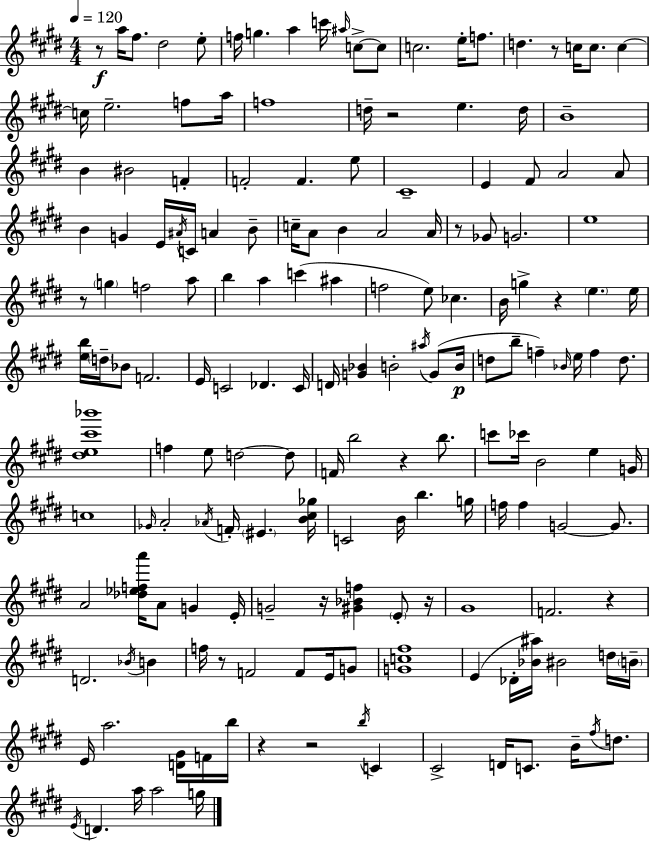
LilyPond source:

{
  \clef treble
  \numericTimeSignature
  \time 4/4
  \key e \major
  \tempo 4 = 120
  r8\f a''16 fis''8. dis''2 e''8-. | f''16 g''4. a''4 c'''16 \grace { ais''16 } c''8->~ c''8 | c''2. e''16-. f''8. | d''4. r8 c''16 c''8. c''4~ | \break c''16 e''2.-- f''8 a''16 | f''1 | d''16-- r2 e''4. d''16 | b'1-- | \break b'4 bis'2 f'4-. | f'2-. f'4. e''8 | cis'1-- | e'4 fis'8 a'2 a'8 | \break b'4 g'4 e'16 \acciaccatura { ais'16 } c'16 a'4 b'8-- | c''16-- a'8 b'4 a'2 a'16 | r8 ges'8 g'2. | e''1 | \break r8 \parenthesize g''4 f''2 a''8 | b''4 a''4 c'''4( ais''4 | f''2 e''8) ces''4. | b'16 g''4-> r4 \parenthesize e''4. e''16 | \break <e'' b''>16 \parenthesize d''16-- bes'8 f'2. | e'16 c'2 des'4. c'16 | d'16 <g' bes'>4 b'2-. \acciaccatura { ais''16 }( g'8 b'16\p | d''8 b''8-- f''4--) \grace { bes'16 } e''16 f''4 d''8. | \break <dis'' e'' cis''' bes'''>1 | f''4 e''8 d''2~ d''8 | f'16 b''2 r4 b''8. | c'''8 ces'''16 b'2 e''4 g'16 | \break c''1 | \grace { ges'16 } a'2-. \acciaccatura { aes'16 } f'16-. \parenthesize eis'4. <b' cis'' ges''>16 | c'2 b'16 b''4. g''16 | f''16 f''4 g'2~ g'8. | \break a'2 <des'' ees'' f'' a'''>16 a'8 g'4 e'16-. | g'2-- r16 <gis' bes' f''>4 \parenthesize e'8-. r16 | gis'1 | f'2. r4 | \break d'2. \acciaccatura { bes'16 } b'4 | f''16 r8 f'2 f'8 e'16 g'8 | <g' c'' fis''>1 | e'4( des'16-. <bes' ais''>16) bis'2 d''16 \parenthesize b'16-- | \break e'16 a''2. <d' gis'>16 f'16 b''16 | r4 r2 \acciaccatura { b''16 } c'4 | cis'2-> d'16 c'8. b'16-- \acciaccatura { fis''16 } d''8. | \acciaccatura { e'16 } d'4. a''16 a''2 g''16 | \break \bar "|."
}